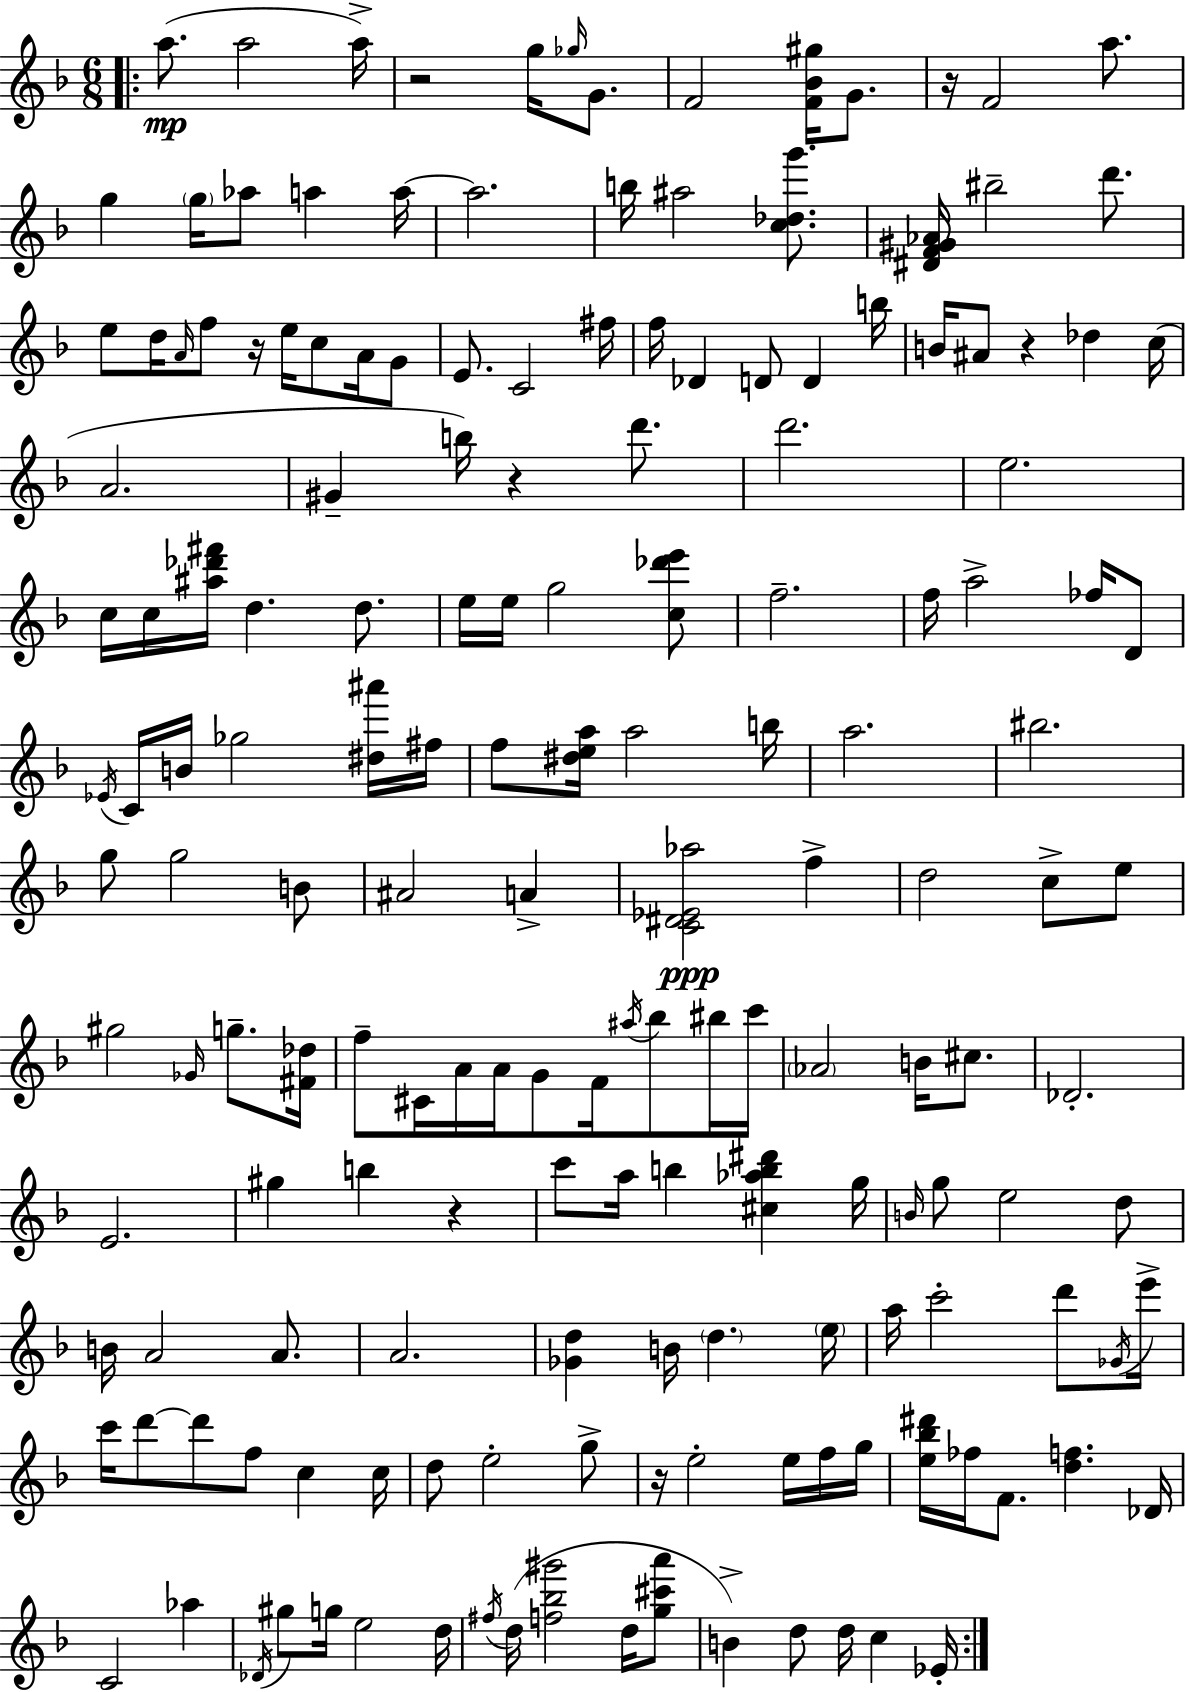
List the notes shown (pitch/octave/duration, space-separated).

A5/e. A5/h A5/s R/h G5/s {Gb5/s} G4/e. F4/h [F4,Bb4,G#5]/s G4/e. R/s F4/h A5/e. G5/q G5/s Ab5/e A5/q A5/s A5/h. B5/s A#5/h [C5,Db5,G6]/e. [D#4,F4,G#4,Ab4]/s B#5/h D6/e. E5/e D5/s {A4/s} F5/e R/s E5/s C5/e A4/s G4/e E4/e. C4/h F#5/s F5/s Db4/q D4/e D4/q B5/s B4/s A#4/e R/q Db5/q C5/s A4/h. G#4/q B5/s R/q D6/e. D6/h. E5/h. C5/s C5/s [A#5,Db6,F#6]/s D5/q. D5/e. E5/s E5/s G5/h [C5,Db6,E6]/e F5/h. F5/s A5/h Fb5/s D4/e {Eb4/s} C4/s B4/s Gb5/h [D#5,A#6]/s F#5/s F5/e [D#5,E5,A5]/s A5/h B5/s A5/h. B#5/h. G5/e G5/h B4/e A#4/h A4/q [C4,D#4,Eb4,Ab5]/h F5/q D5/h C5/e E5/e G#5/h {Gb4/s} G5/e. [F#4,Db5]/s F5/e C#4/s A4/s A4/s G4/e F4/s {A#5/s} Bb5/e B#5/s C6/s Ab4/h B4/s C#5/e. Db4/h. E4/h. G#5/q B5/q R/q C6/e A5/s B5/q [C#5,Ab5,B5,D#6]/q G5/s {B4/s} G5/e E5/h D5/e B4/s A4/h A4/e. A4/h. [Gb4,D5]/q B4/s D5/q. E5/s A5/s C6/h D6/e {Gb4/s} E6/s C6/s D6/e D6/e F5/e C5/q C5/s D5/e E5/h G5/e R/s E5/h E5/s F5/s G5/s [E5,Bb5,D#6]/s Fb5/s F4/e. [D5,F5]/q. Db4/s C4/h Ab5/q {Db4/s} G#5/e G5/s E5/h D5/s {F#5/s} D5/s [F5,Bb5,G#6]/h D5/s [G5,C#6,A6]/e B4/q D5/e D5/s C5/q Eb4/s